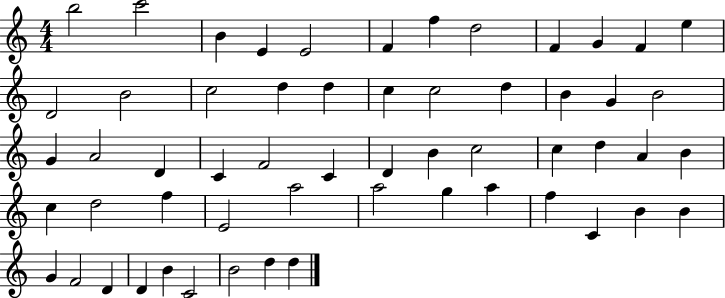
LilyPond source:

{
  \clef treble
  \numericTimeSignature
  \time 4/4
  \key c \major
  b''2 c'''2 | b'4 e'4 e'2 | f'4 f''4 d''2 | f'4 g'4 f'4 e''4 | \break d'2 b'2 | c''2 d''4 d''4 | c''4 c''2 d''4 | b'4 g'4 b'2 | \break g'4 a'2 d'4 | c'4 f'2 c'4 | d'4 b'4 c''2 | c''4 d''4 a'4 b'4 | \break c''4 d''2 f''4 | e'2 a''2 | a''2 g''4 a''4 | f''4 c'4 b'4 b'4 | \break g'4 f'2 d'4 | d'4 b'4 c'2 | b'2 d''4 d''4 | \bar "|."
}